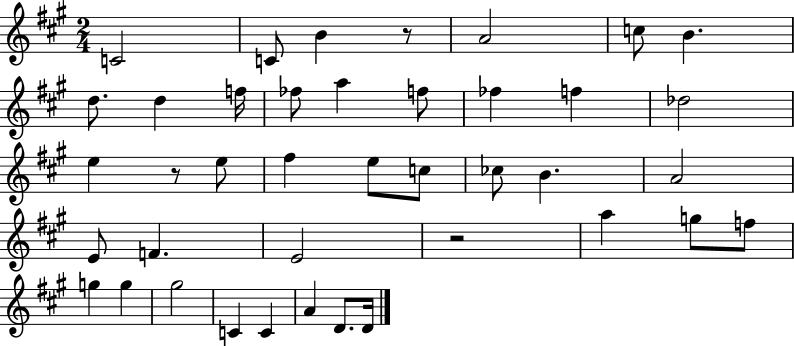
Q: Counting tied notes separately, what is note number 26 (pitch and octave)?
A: E4